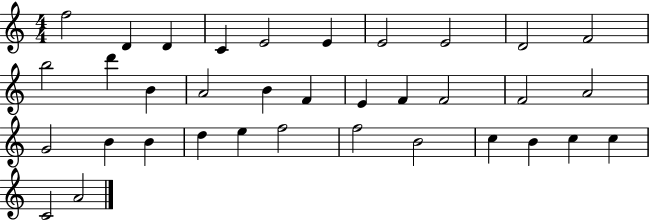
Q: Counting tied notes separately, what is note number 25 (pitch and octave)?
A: D5